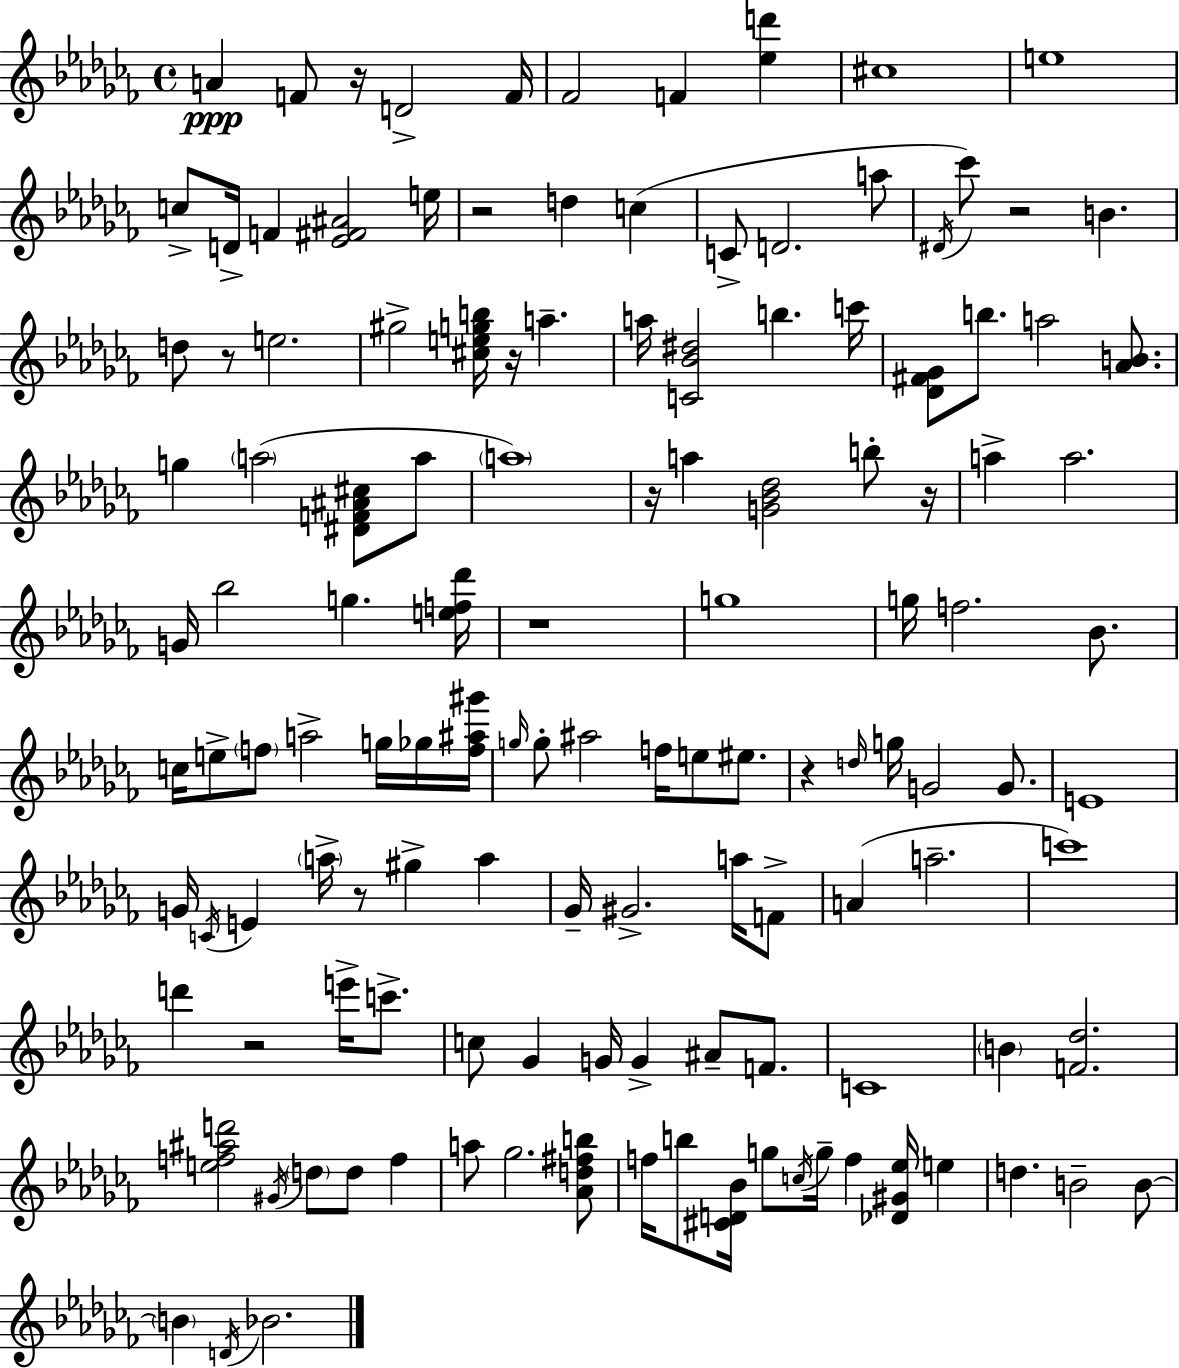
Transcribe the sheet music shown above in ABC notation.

X:1
T:
M:C
L:1/8
K:Abm
!ppp!=A2 =F z/2 !accent!=D4 =F/2 | F4 =F2 [e=d']2 | ^c8 | =e8 |
!accent!=c !accent!=D/2 =F2 [E^F^A]4 =e/2 | z4 =d2 (=c2 | !accent!=C =D6 =a | {/^D/2} c') z4 =B3 |
=d z =e6 | !accent!^g4 [^c=e=g=b]/2 z/2 !tenuto!=a3 | =a/2 [=CB^d]4 =b3 =c'/2 | [D^FG] =b3/2 =a4 [_A=B]3/2 |
=g2 (=a4 [^D=F^A^c] =a | =a8) | z/2 =a2 [=GBd]4 .=b z/2 | !accent!=a2 =a6 |
=G/2 b4 =g3 [=e=fd']/2 | z8 | =g8 | =g/2 =f6 B3/2 |
=c/2 !accent!=e =f !accent!=a4 =g/2 _g/2 [=f^a^g']/2 | {=g/2} .=g ^a4 =f/2 =e ^e3/2 | z2 {=d/2} =g/2 =G4 =G3/2 | =E8 |
=G/2 {/=C/2} =E2 !accent!=a/2 z !accent!^g2 =a2 | !tenuto!G/2 !accent!^G6 =a/2 !accent!=F | (=A2 !tenuto!=a6 | =c'8) |
=d'2 z4 !accent!=e'/2 !accent!=c'3/2 | =c G2 =G/2 !accent!=G2 !tenuto!^A =F3/2 | =C8 | =B2 [=Fd]6 |
[=e=f^a=d']4 {/^G/2} =d =d =f2 | =a g6 [_A=d^f=b] | =f/2 =b [^C=D_B]/2 =g {/=c/2} !tenuto!=g/2 =f2 [_D^Ge]/2 =e2 | =d3 !tenuto!=B4 =B- |
=B2 {/=D/2} _B6 |]